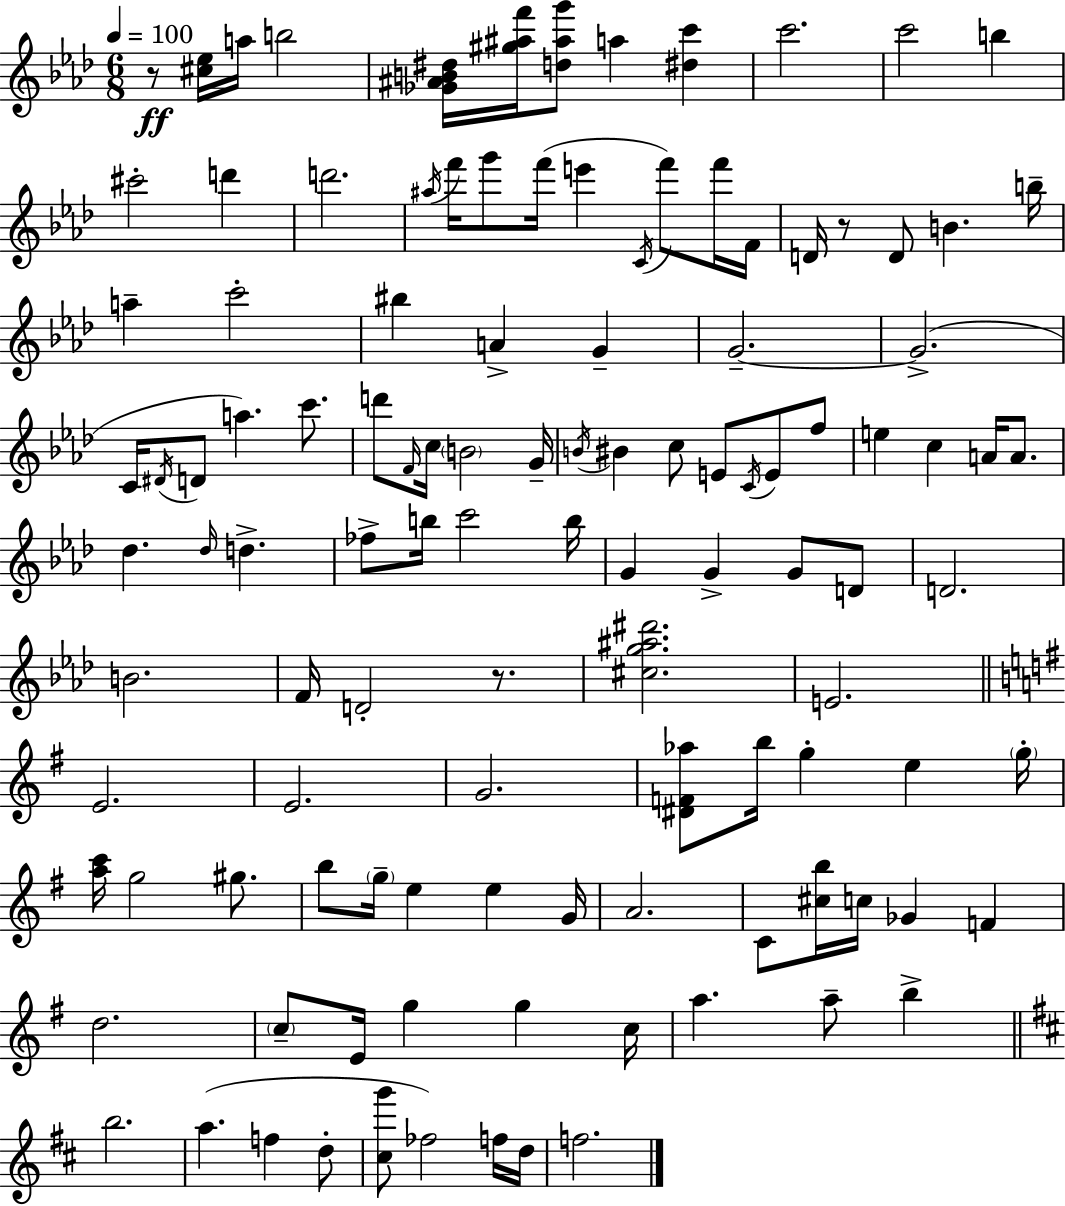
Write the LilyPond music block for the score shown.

{
  \clef treble
  \numericTimeSignature
  \time 6/8
  \key f \minor
  \tempo 4 = 100
  r8\ff <cis'' ees''>16 a''16 b''2 | <ges' ais' b' dis''>16 <gis'' ais'' f'''>16 <d'' ais'' g'''>8 a''4 <dis'' c'''>4 | c'''2. | c'''2 b''4 | \break cis'''2-. d'''4 | d'''2. | \acciaccatura { ais''16 } f'''16 g'''8 f'''16( e'''4 \acciaccatura { c'16 } f'''8) f'''16 f'16 | d'16 r8 d'8 b'4. b''16-- | \break a''4-- c'''2-. | bis''4 a'4-> g'4-- | g'2.--~ | g'2.->( | \break c'16 \acciaccatura { dis'16 } d'8 a''4.) c'''8. | d'''8 \grace { f'16 } c''16 \parenthesize b'2 g'16-- | \acciaccatura { b'16 } bis'4 c''8 e'8 \acciaccatura { c'16 } e'8 f''8 | e''4 c''4 a'16 a'8. | \break des''4. \grace { des''16 } d''4.-> | fes''8-> b''16 c'''2 b''16 | g'4 g'4-> g'8 d'8 | d'2. | \break b'2. | f'16 d'2-. r8. | <cis'' g'' ais'' dis'''>2. | e'2. | \break \bar "||" \break \key e \minor e'2. | e'2. | g'2. | <dis' f' aes''>8 b''16 g''4-. e''4 \parenthesize g''16-. | \break <a'' c'''>16 g''2 gis''8. | b''8 \parenthesize g''16-- e''4 e''4 g'16 | a'2. | c'8 <cis'' b''>16 c''16 ges'4 f'4 | \break d''2. | \parenthesize c''8-- e'16 g''4 g''4 c''16 | a''4. a''8-- b''4-> | \bar "||" \break \key d \major b''2. | a''4.( f''4 d''8-. | <cis'' g'''>8 fes''2) f''16 d''16 | f''2. | \break \bar "|."
}